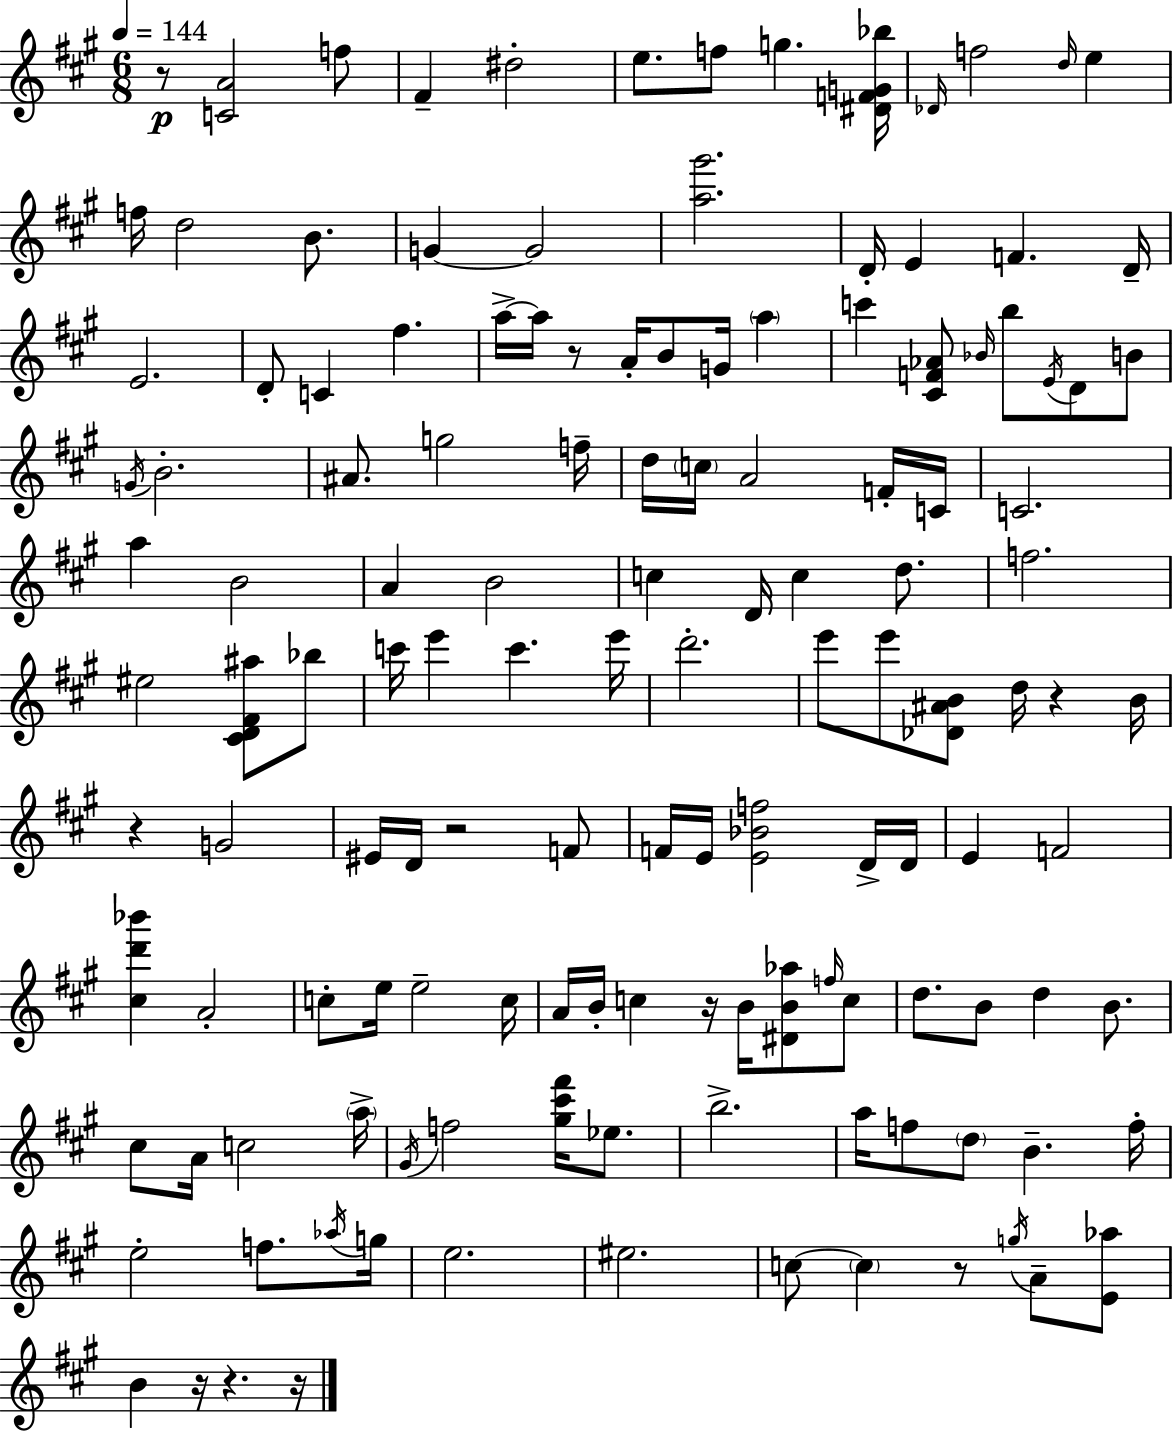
{
  \clef treble
  \numericTimeSignature
  \time 6/8
  \key a \major
  \tempo 4 = 144
  r8\p <c' a'>2 f''8 | fis'4-- dis''2-. | e''8. f''8 g''4. <dis' f' g' bes''>16 | \grace { des'16 } f''2 \grace { d''16 } e''4 | \break f''16 d''2 b'8. | g'4~ g'2 | <a'' gis'''>2. | d'16-. e'4 f'4. d'16-- | \break e'2. | d'8-. c'4 fis''4. | a''16->~ a''16 r8 a'16-. b'8 g'16 \parenthesize a''4 | c'''4 <cis' f' aes'>8 \grace { bes'16 } b''8 \acciaccatura { e'16 } d'8 b'8 | \break \acciaccatura { g'16 } b'2.-. | ais'8. g''2 f''16-- | d''16 \parenthesize c''16 a'2 f'16-. c'16 | c'2. | \break a''4 b'2 | a'4 b'2 | c''4 d'16 c''4 d''8. | f''2. | \break eis''2 <cis' d' fis' ais''>8 bes''8 | c'''16 e'''4 c'''4. e'''16 | d'''2.-. | e'''8 e'''8 <des' ais' b'>8 d''16 r4 b'16 | \break r4 g'2 | eis'16 d'16 r2 f'8 | f'16 e'16 <e' bes' f''>2 d'16-> d'16 | e'4 f'2 | \break <cis'' d''' bes'''>4 a'2-. | c''8-. e''16 e''2-- c''16 | a'16 b'16-. c''4 r16 b'16 <dis' b' aes''>8 \grace { f''16 } c''8 | d''8. b'8 d''4 b'8. | \break cis''8 a'16 c''2 \parenthesize a''16-> | \acciaccatura { gis'16 } f''2 <gis'' cis''' fis'''>16 ees''8. | b''2.-> | a''16 f''8 \parenthesize d''8 b'4.-- f''16-. | \break e''2-. f''8. \acciaccatura { aes''16 } g''16 | e''2. | eis''2. | c''8~ \parenthesize c''4 r8 \acciaccatura { g''16 } a'8-- <e' aes''>8 | \break b'4 r16 r4. r16 | \bar "|."
}